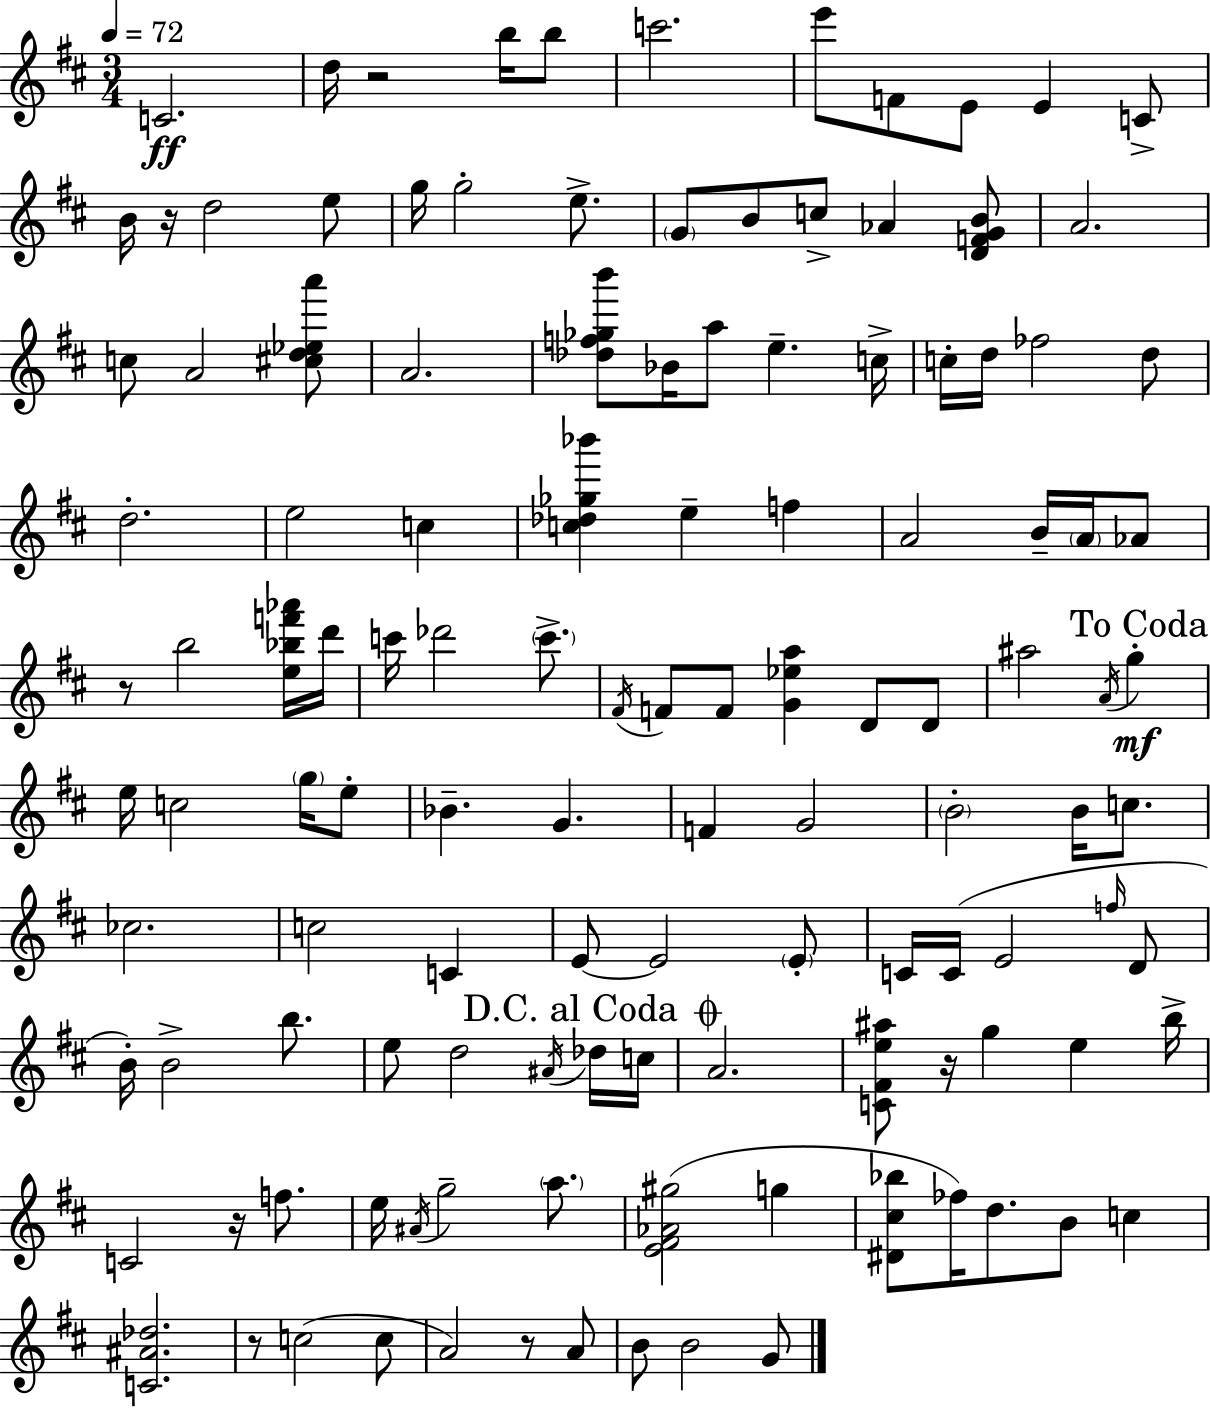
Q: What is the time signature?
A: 3/4